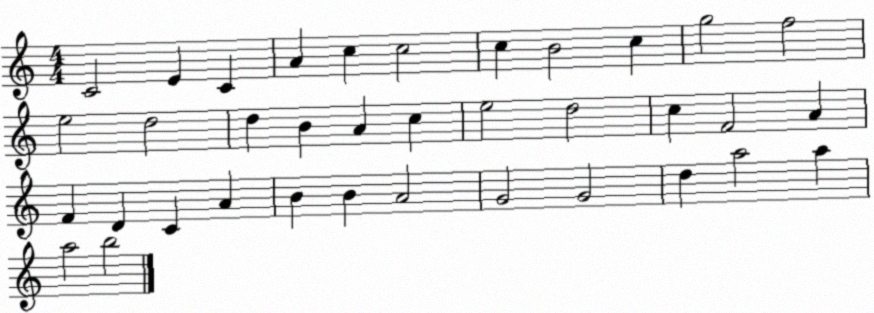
X:1
T:
M:4/4
L:1/8
K:C
C4 E2 C2 | A2 c2 c4 | c2 B4 c2 | g4 f4 |
e4 d4 | d2 B2 A2 c2 | e4 d4 | c2 F4 A2 |
F2 D2 C2 A2 | B2 B2 A4 | G4 G4 | d2 a4 a2 |
a4 b4 |]